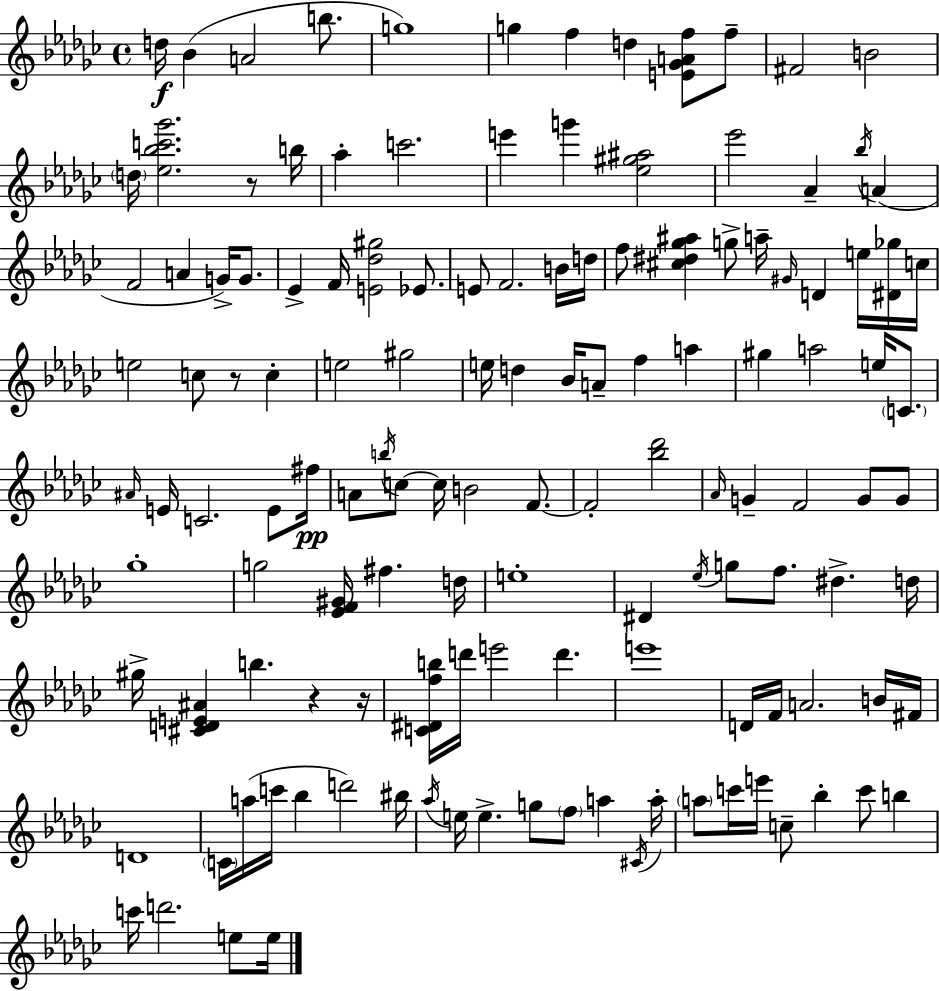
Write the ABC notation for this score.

X:1
T:
M:C
L:1/8
K:Ebm
!f!=d/2 (B2 =A4 =b3/2 | =g8) | =g2 f2 =d2 [=E_G=Af] !tenuto!f | ^F4 =B4 |
=d/2 [eb=c'g']6 z =b/2 | .a2 =c'6 | =e'2 =g'2 [_e^g^a]4 | e'4 !tenuto!A2 {/b/2} (=A2 |
F4 =A2 !accent!=G/2) =G3/2 | !accent!E2 F/2 [=Ed^g]4 _E3/2 | =E F6 =B/2 =d/2 | f [^c^dg^a]2 !accent!=g !tenuto!=a/2 {^G/2} =D2 =e/2 [^D_g]/2 =c/2 |
=e4 =c z .=c2 | =e4 ^g4 | =e/2 =d2 B/2 !tenuto!=A f2 =a2 | ^g2 =a4 =e/2 =C3/2 |
{^A/2} =E/2 =C6 =E !pp!^f/2 | =A {/=b/2} =c- =c/2 =B4 F3/2- | .F4 [bd']4 | {A/2} !tenuto!=G2 F4 =G =G |
.g8 | =g4 [EF^G]/2 ^f3 =d/2 | .=e8 | ^D2 {/e/2} =g f3/2 !accent!^d3 =d/2 |
!accent!^g/2 [^C=D=E^A]2 =b3 z2 z/2 | [=C^Df=b]/2 =d'/2 =e'4 =d'3 | =e'8 | =D/2 F/2 =A6 =B/2 ^F/2 |
=D8 | =C/2 (=a/2 =c'/2 b2 =d'4) ^b/2 | {/a/2} =e/2 !accent!=e3 =g f =a2 {/^C/2} .=a/2 | =a =c'/2 =e'/2 !tenuto!=c .b2 =c' =b2 |
=c'/2 =d'6 =e =e/2 |]